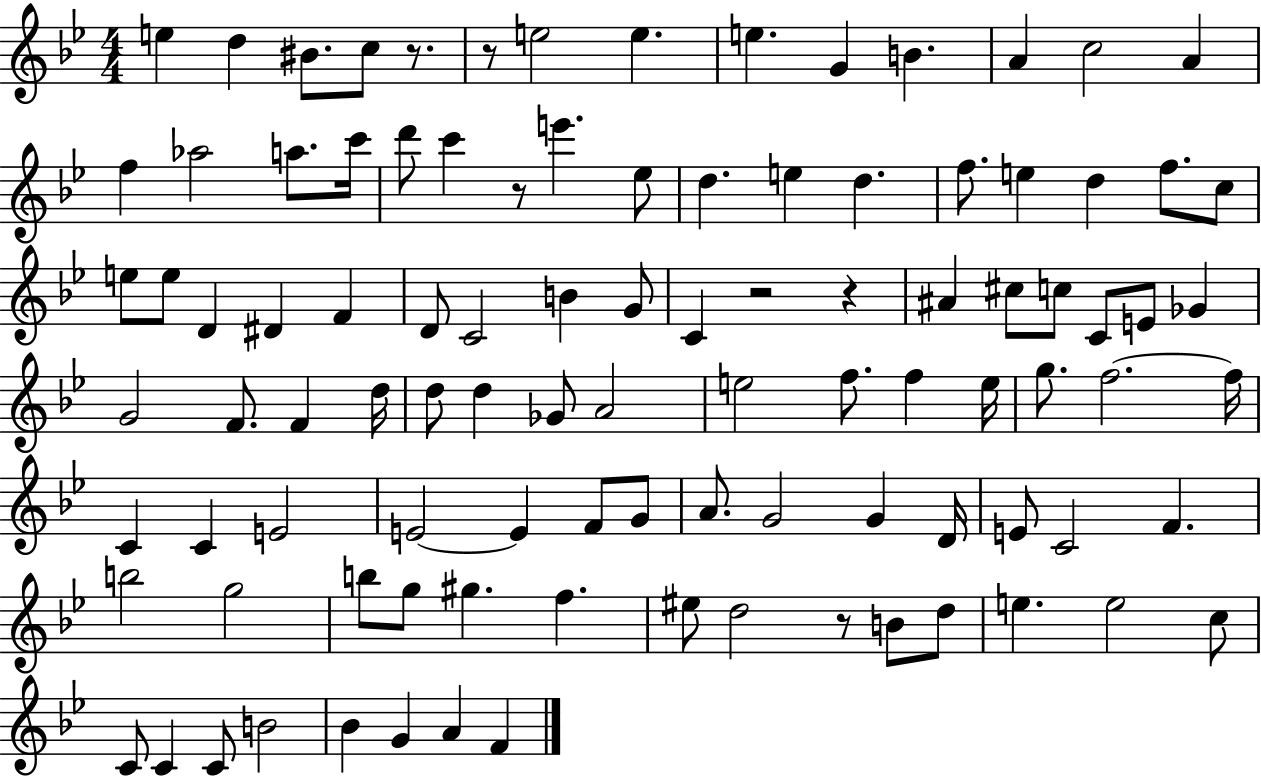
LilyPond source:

{
  \clef treble
  \numericTimeSignature
  \time 4/4
  \key bes \major
  e''4 d''4 bis'8. c''8 r8. | r8 e''2 e''4. | e''4. g'4 b'4. | a'4 c''2 a'4 | \break f''4 aes''2 a''8. c'''16 | d'''8 c'''4 r8 e'''4. ees''8 | d''4. e''4 d''4. | f''8. e''4 d''4 f''8. c''8 | \break e''8 e''8 d'4 dis'4 f'4 | d'8 c'2 b'4 g'8 | c'4 r2 r4 | ais'4 cis''8 c''8 c'8 e'8 ges'4 | \break g'2 f'8. f'4 d''16 | d''8 d''4 ges'8 a'2 | e''2 f''8. f''4 e''16 | g''8. f''2.~ f''16 | \break c'4 c'4 e'2 | e'2~ e'4 f'8 g'8 | a'8. g'2 g'4 d'16 | e'8 c'2 f'4. | \break b''2 g''2 | b''8 g''8 gis''4. f''4. | eis''8 d''2 r8 b'8 d''8 | e''4. e''2 c''8 | \break c'8 c'4 c'8 b'2 | bes'4 g'4 a'4 f'4 | \bar "|."
}